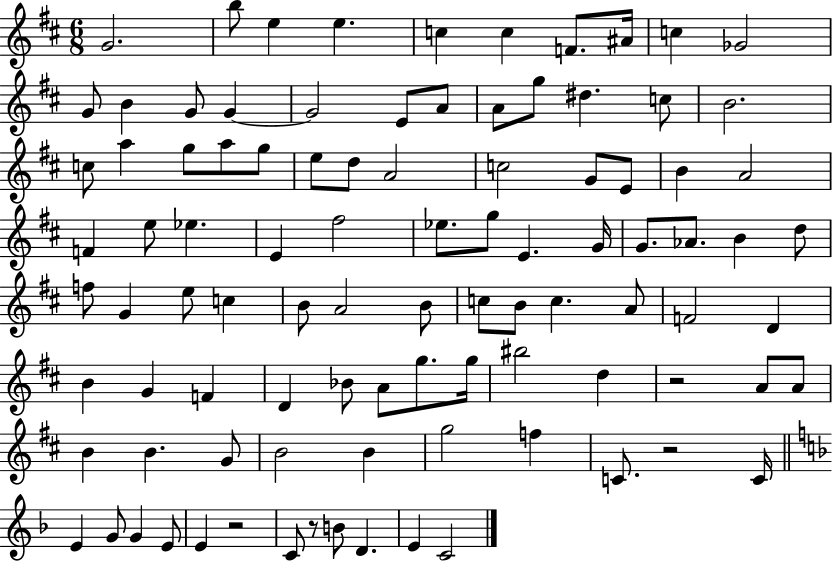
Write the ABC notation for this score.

X:1
T:
M:6/8
L:1/8
K:D
G6 | b e2 e3 | =c2 =c2 =F3/2 ^A/2 | =c2 _G4 |
G B2 G G2- | G4 E A | A g ^d3 =c | B6 |
=c a2 g a g | e d A4 | =c4 G E | B2 A4 |
=F2 e _e3 | E2 f4 | _e3/2 g =E3 G/2 | G3/2 _A3/2 B2 d |
=f G2 e =c2 | B A4 B | =c B =c3 A | =F4 D2 |
B2 G2 =F2 | D2 _B A g3/2 g/2 | ^b4 d2 | z4 A A |
B2 B3 G | B4 B2 | g4 =f2 | =C3/2 z4 =C/2 ||
K:Dm
E2 G G2 E | E2 z4 | C z =B D3 | E2 C4 |]